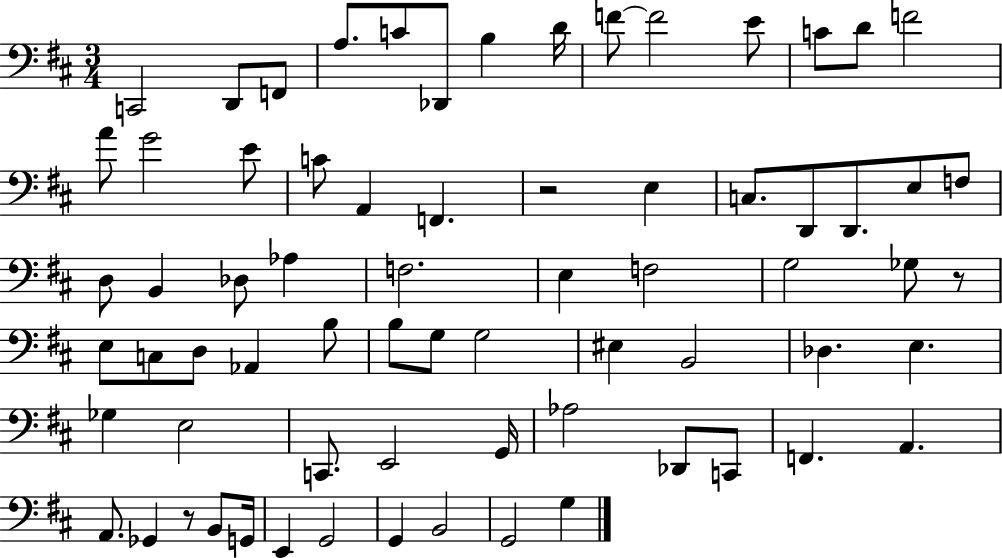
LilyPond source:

{
  \clef bass
  \numericTimeSignature
  \time 3/4
  \key d \major
  c,2 d,8 f,8 | a8. c'8 des,8 b4 d'16 | f'8~ f'2 e'8 | c'8 d'8 f'2 | \break a'8 g'2 e'8 | c'8 a,4 f,4. | r2 e4 | c8. d,8 d,8. e8 f8 | \break d8 b,4 des8 aes4 | f2. | e4 f2 | g2 ges8 r8 | \break e8 c8 d8 aes,4 b8 | b8 g8 g2 | eis4 b,2 | des4. e4. | \break ges4 e2 | c,8. e,2 g,16 | aes2 des,8 c,8 | f,4. a,4. | \break a,8. ges,4 r8 b,8 g,16 | e,4 g,2 | g,4 b,2 | g,2 g4 | \break \bar "|."
}